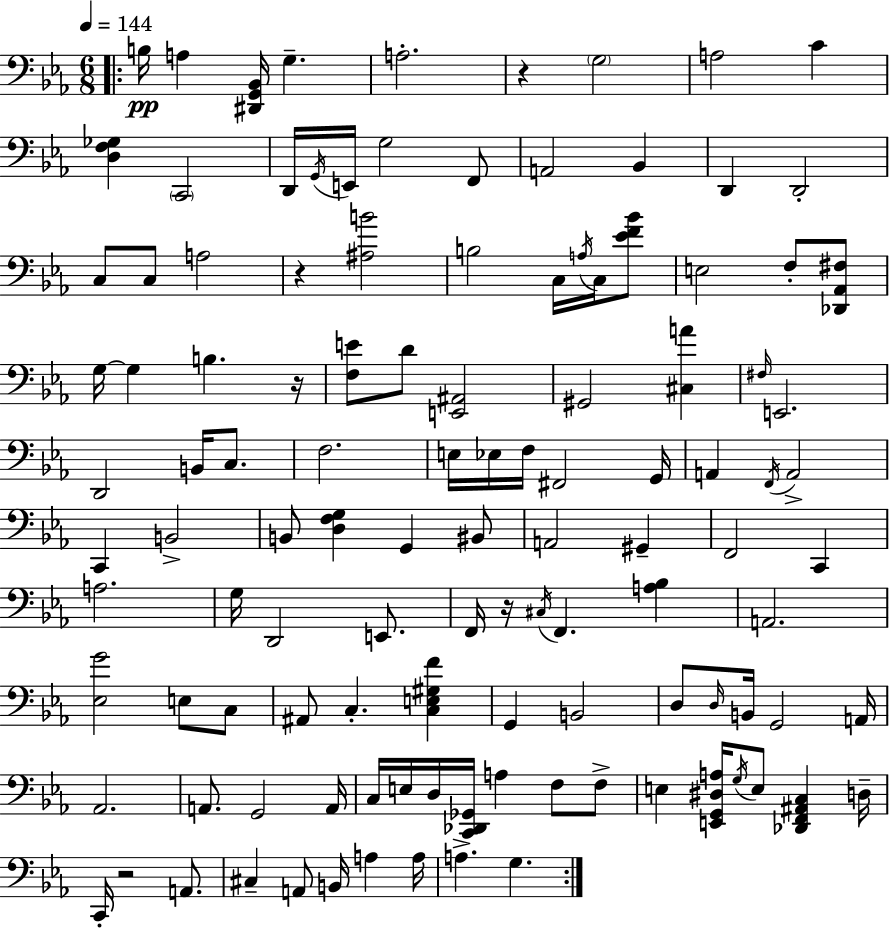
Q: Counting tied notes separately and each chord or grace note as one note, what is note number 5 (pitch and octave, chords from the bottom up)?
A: A3